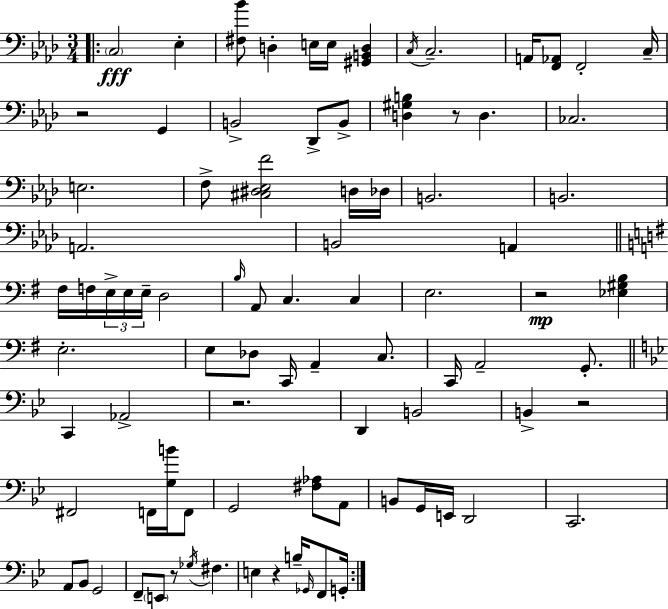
X:1
T:
M:3/4
L:1/8
K:Ab clef=bass
|: !fff!C,4 .E,2 | [^F,B] .=D,2 =E,/2 =E,/2 [^G,,=B,,=D,]2 | {/C,/2} !tenuto!C,6 | =A,,/2 [F,,_A,,] .F,,4 !tenuto!C,/2 |
z4 G,,2 | !accent!=B,,4 !accent!D,, !accent!=B,, | [=D,^G,=B,]2 z =D,3 | _C,6 |
=E,6 | !accent!F, [^C,^D,E,F]4 =D,/2 _D,/2 | =B,,6 | =B,,6 |
=A,,6 | =B,,4 =A,,2 ||
K:G clef=bass
F,/2 =F,/2 (3!accent!E,/2 E,/2 !tenuto!E,/2 D,4 | {B,/2} A,, C,3 C,2 | E,6 | !mp!z4 [_E,^G,B,]2 |
.E,6 | E, _D, C,,/2 !tenuto!A,,2 C,3/2 | C,,/2 !tenuto!A,,4 .G,,3/2 ||
K:Bb clef=bass
C,,2 !accent!_A,,4 | z6 | D,,2 =B,,4 | !accent!=B,,2 z4 |
^F,,4 =F,,/2 [G,=B]/2 =F,, | G,,4 [^F,_A,] =A,, | =B,, G,,/2 =E,,/2 D,,4 | C,,6 |
A,, B,, G,,4 | !tenuto!F,, =E,, z {/_G,/2} ^F,3 | =E,2 z2 !tenuto!=B,/2 {_G,,/2} F,, .=G,,/2 :|